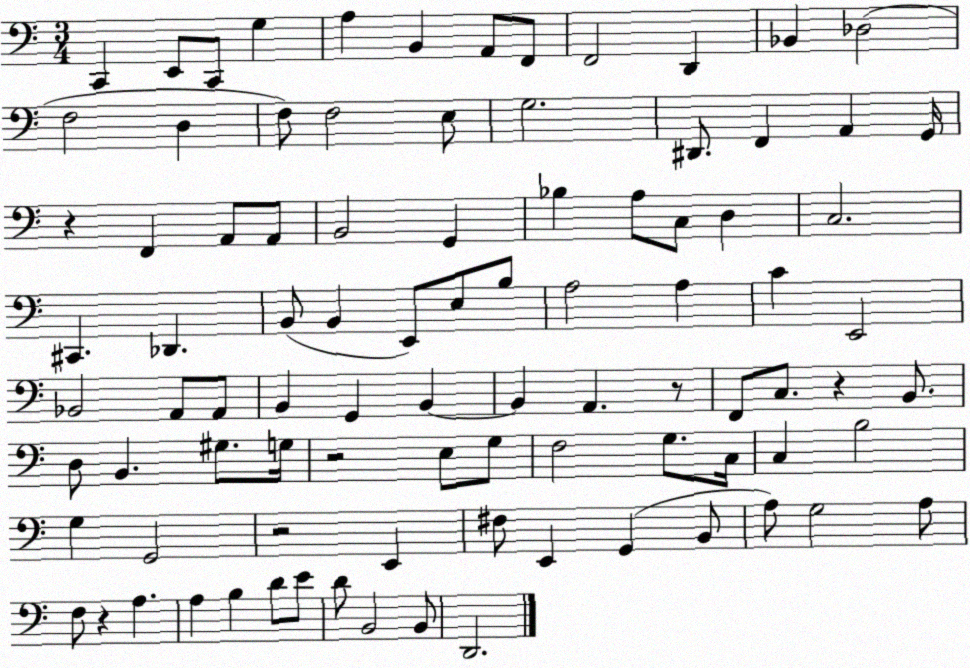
X:1
T:
M:3/4
L:1/8
K:C clef=bass
C,,2 E,, C,, G,2 | A,2 B,,2 A,, F,, | F,,4 D,,2 | _B,,2 (_D,4 |
F,4 D,2 | F,) F,4 E, | G,6 | ^D,,3/2 F,,2 A,,2 G,,/2 |
z2 F,,2 A,, A,, | B,,4 G,,2 | _B,2 A, C, D,2 | C,6 |
^C,,3 _D,,3 | (B,, B,,2 E,,) E, B, | A,4 A,2 | C2 E,,4 |
_B,,4 A,, A,, | B,,2 G,,2 B,,2- | B,,2 A,,3 z | F,, C,3/2 z2 B,,3/2 |
D, B,,3 ^G,3/2 =G,/2 | z4 E, G, | F,4 G,3/2 C,/2 | C,2 B,4 |
G,2 G,,4 | z4 E,,2 | ^F, E,,2 (G,,2 B,, | A,) G,4 A, |
F, z2 A,3 | A,2 B,2 D E | D B,,4 B,, | D,,6 |]